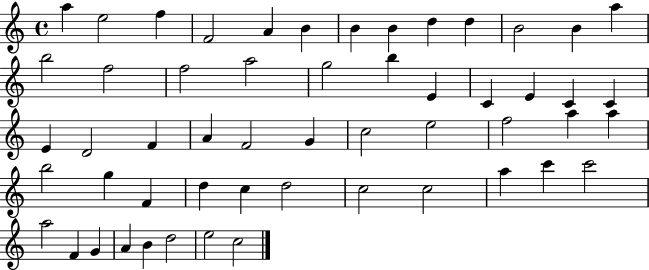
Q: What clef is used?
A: treble